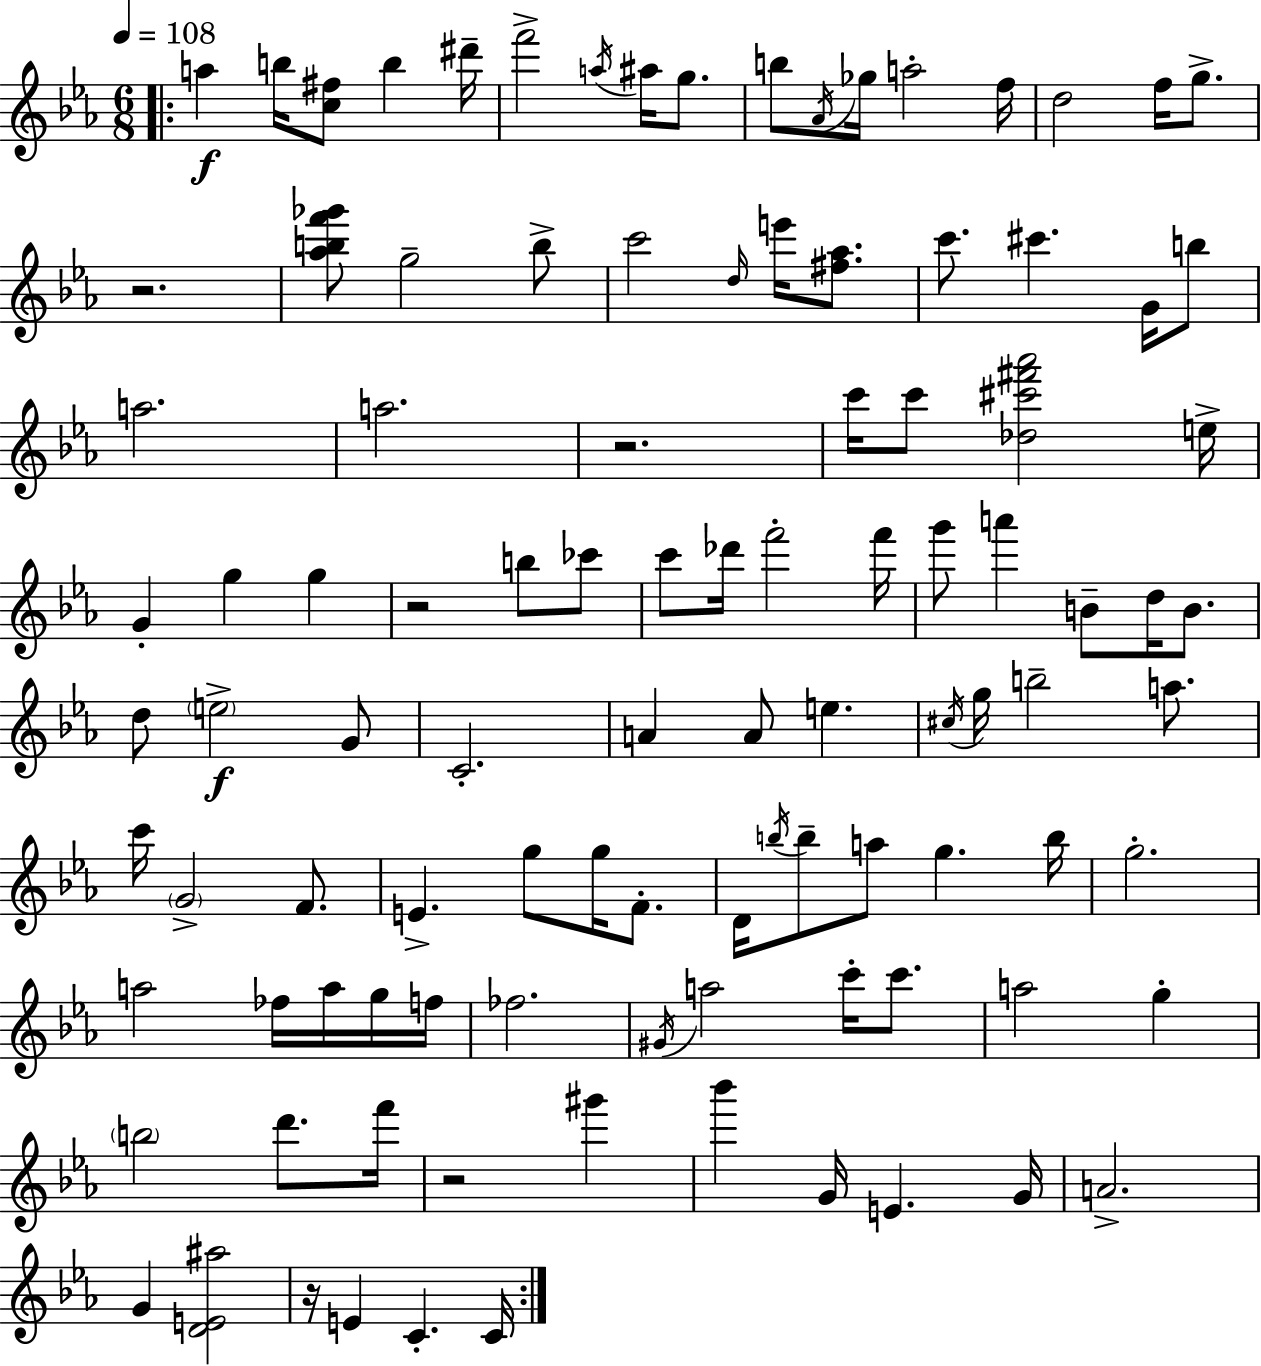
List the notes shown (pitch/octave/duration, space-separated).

A5/q B5/s [C5,F#5]/e B5/q D#6/s F6/h {A5/s} A#5/s G5/e. B5/e {Ab4/s} Gb5/s A5/h F5/s D5/h F5/s G5/e. R/h. [Ab5,B5,F6,Gb6]/e G5/h B5/e C6/h {D5/s} E6/s [F#5,Ab5]/e. C6/e. C#6/q. G4/s B5/e A5/h. A5/h. R/h. C6/s C6/e [Db5,C#6,F#6,Ab6]/h E5/s G4/q G5/q G5/q R/h B5/e Cb6/e C6/e Db6/s F6/h F6/s G6/e A6/q B4/e D5/s B4/e. D5/e E5/h G4/e C4/h. A4/q A4/e E5/q. {C#5/s} G5/s B5/h A5/e. C6/s G4/h F4/e. E4/q. G5/e G5/s F4/e. D4/s {B5/s} B5/e A5/e G5/q. B5/s G5/h. A5/h Fb5/s A5/s G5/s F5/s Fb5/h. {G#4/s} A5/h C6/s C6/e. A5/h G5/q B5/h D6/e. F6/s R/h G#6/q Bb6/q G4/s E4/q. G4/s A4/h. G4/q [D4,E4,A#5]/h R/s E4/q C4/q. C4/s